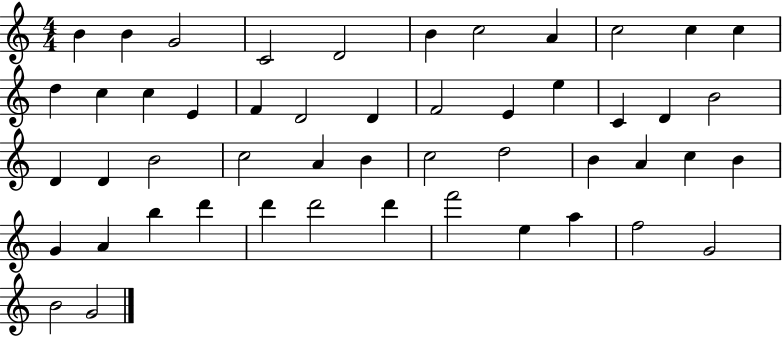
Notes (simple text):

B4/q B4/q G4/h C4/h D4/h B4/q C5/h A4/q C5/h C5/q C5/q D5/q C5/q C5/q E4/q F4/q D4/h D4/q F4/h E4/q E5/q C4/q D4/q B4/h D4/q D4/q B4/h C5/h A4/q B4/q C5/h D5/h B4/q A4/q C5/q B4/q G4/q A4/q B5/q D6/q D6/q D6/h D6/q F6/h E5/q A5/q F5/h G4/h B4/h G4/h